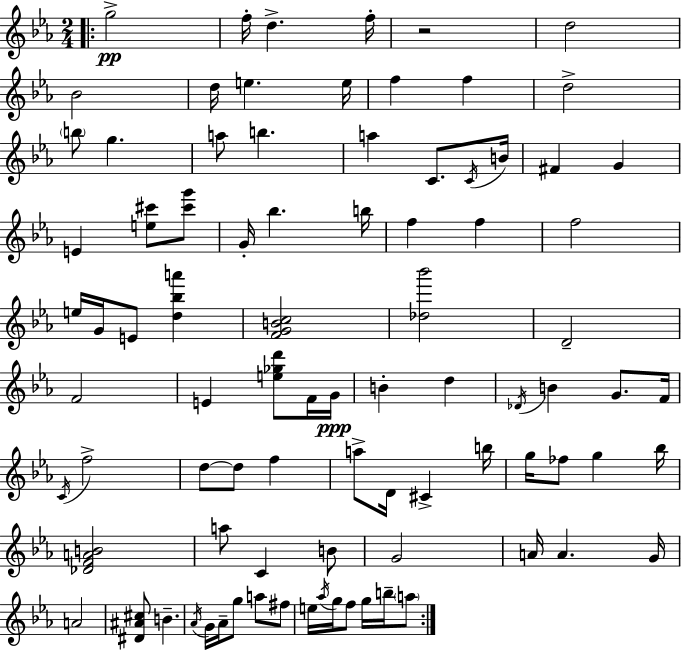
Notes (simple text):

G5/h F5/s D5/q. F5/s R/h D5/h Bb4/h D5/s E5/q. E5/s F5/q F5/q D5/h B5/e G5/q. A5/e B5/q. A5/q C4/e. {C4/s} B4/s F#4/q G4/q E4/q [E5,C#6]/e [C#6,G6]/e G4/s Bb5/q. B5/s F5/q F5/q F5/h E5/s G4/s E4/e [D5,Bb5,A6]/q [F4,G4,B4,C5]/h [Db5,Bb6]/h D4/h F4/h E4/q [E5,Gb5,D6]/e F4/s G4/s B4/q D5/q {Db4/s} B4/q G4/e. F4/s {C4/s} F5/h D5/e D5/e F5/q A5/e D4/s C#4/q B5/s G5/s Fb5/e G5/q Bb5/s [Db4,F4,A4,B4]/h A5/e C4/q B4/e G4/h A4/s A4/q. G4/s A4/h [D#4,A#4,C#5]/e B4/q. {Ab4/s} G4/s Ab4/s G5/e A5/e F#5/e E5/s {Ab5/s} G5/s F5/e G5/s B5/s A5/e